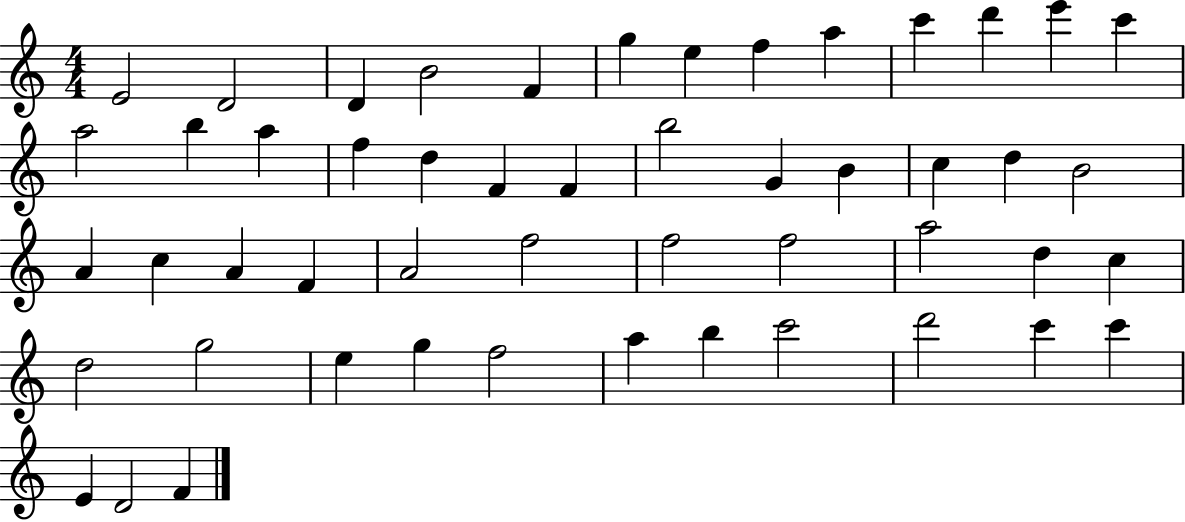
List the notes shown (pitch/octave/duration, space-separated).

E4/h D4/h D4/q B4/h F4/q G5/q E5/q F5/q A5/q C6/q D6/q E6/q C6/q A5/h B5/q A5/q F5/q D5/q F4/q F4/q B5/h G4/q B4/q C5/q D5/q B4/h A4/q C5/q A4/q F4/q A4/h F5/h F5/h F5/h A5/h D5/q C5/q D5/h G5/h E5/q G5/q F5/h A5/q B5/q C6/h D6/h C6/q C6/q E4/q D4/h F4/q